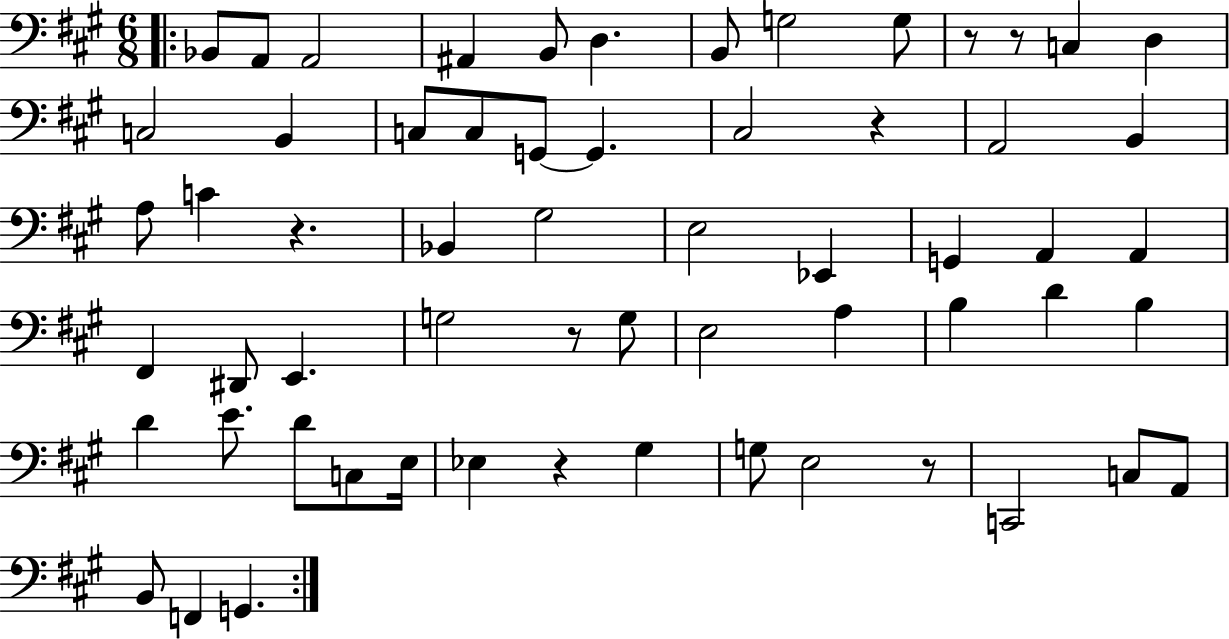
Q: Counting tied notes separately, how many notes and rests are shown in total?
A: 61